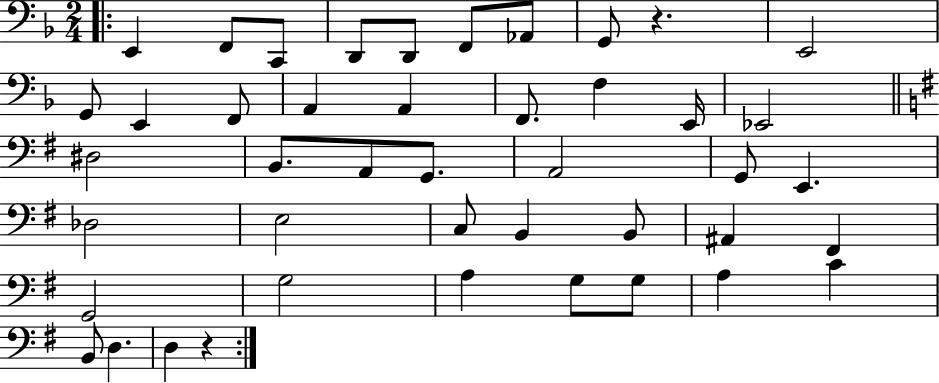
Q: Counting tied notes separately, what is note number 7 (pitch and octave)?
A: Ab2